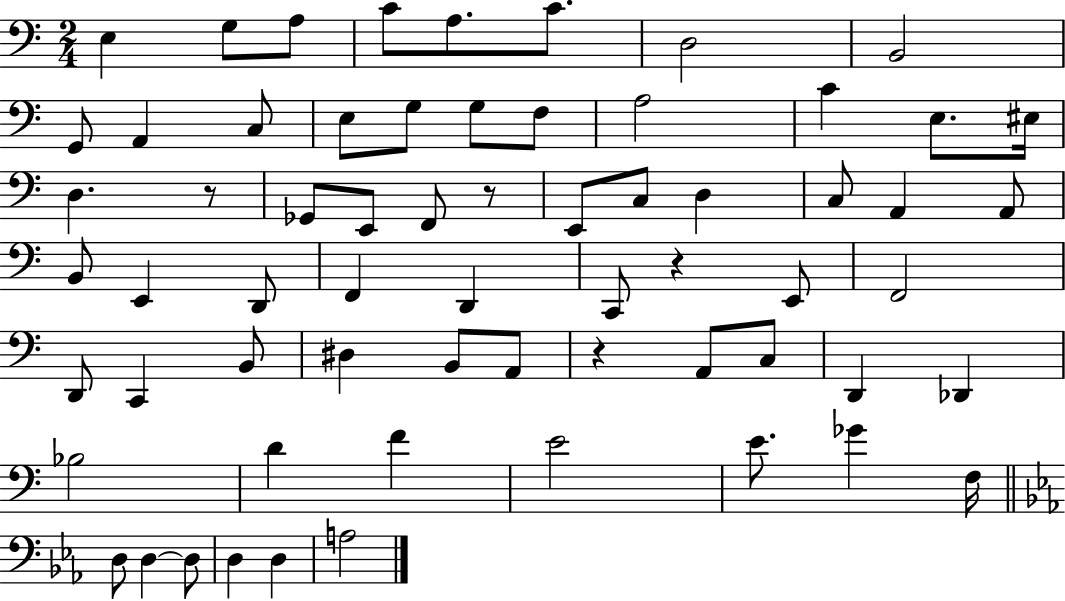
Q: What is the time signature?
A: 2/4